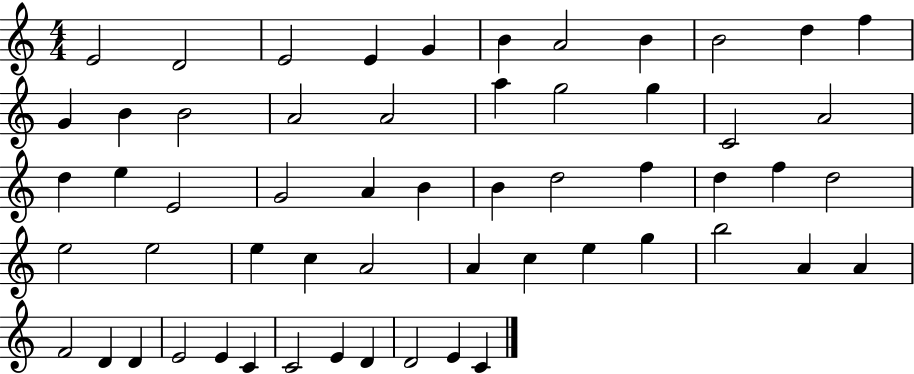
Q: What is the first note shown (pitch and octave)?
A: E4